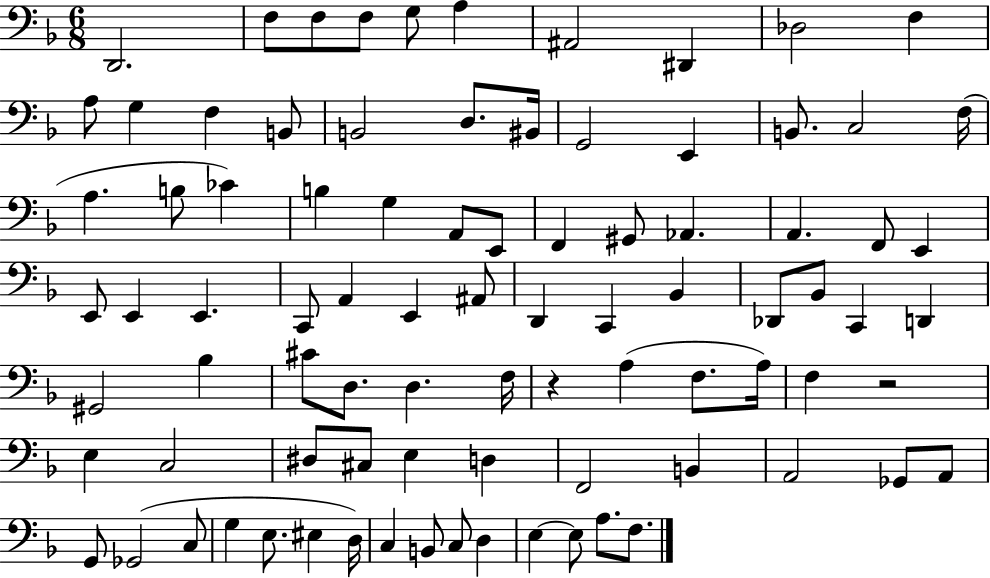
{
  \clef bass
  \numericTimeSignature
  \time 6/8
  \key f \major
  d,2. | f8 f8 f8 g8 a4 | ais,2 dis,4 | des2 f4 | \break a8 g4 f4 b,8 | b,2 d8. bis,16 | g,2 e,4 | b,8. c2 f16( | \break a4. b8 ces'4) | b4 g4 a,8 e,8 | f,4 gis,8 aes,4. | a,4. f,8 e,4 | \break e,8 e,4 e,4. | c,8 a,4 e,4 ais,8 | d,4 c,4 bes,4 | des,8 bes,8 c,4 d,4 | \break gis,2 bes4 | cis'8 d8. d4. f16 | r4 a4( f8. a16) | f4 r2 | \break e4 c2 | dis8 cis8 e4 d4 | f,2 b,4 | a,2 ges,8 a,8 | \break g,8 ges,2( c8 | g4 e8. eis4 d16) | c4 b,8 c8 d4 | e4~ e8 a8. f8. | \break \bar "|."
}